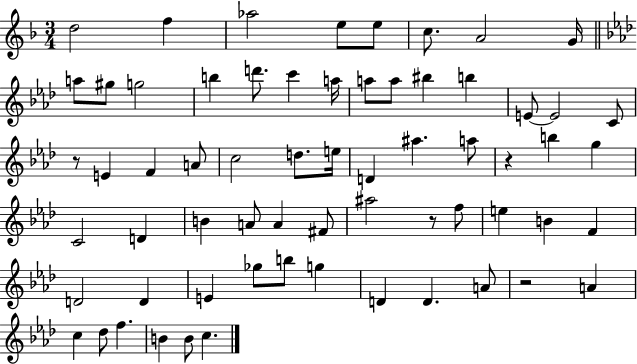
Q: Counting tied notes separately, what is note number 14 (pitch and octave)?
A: C6